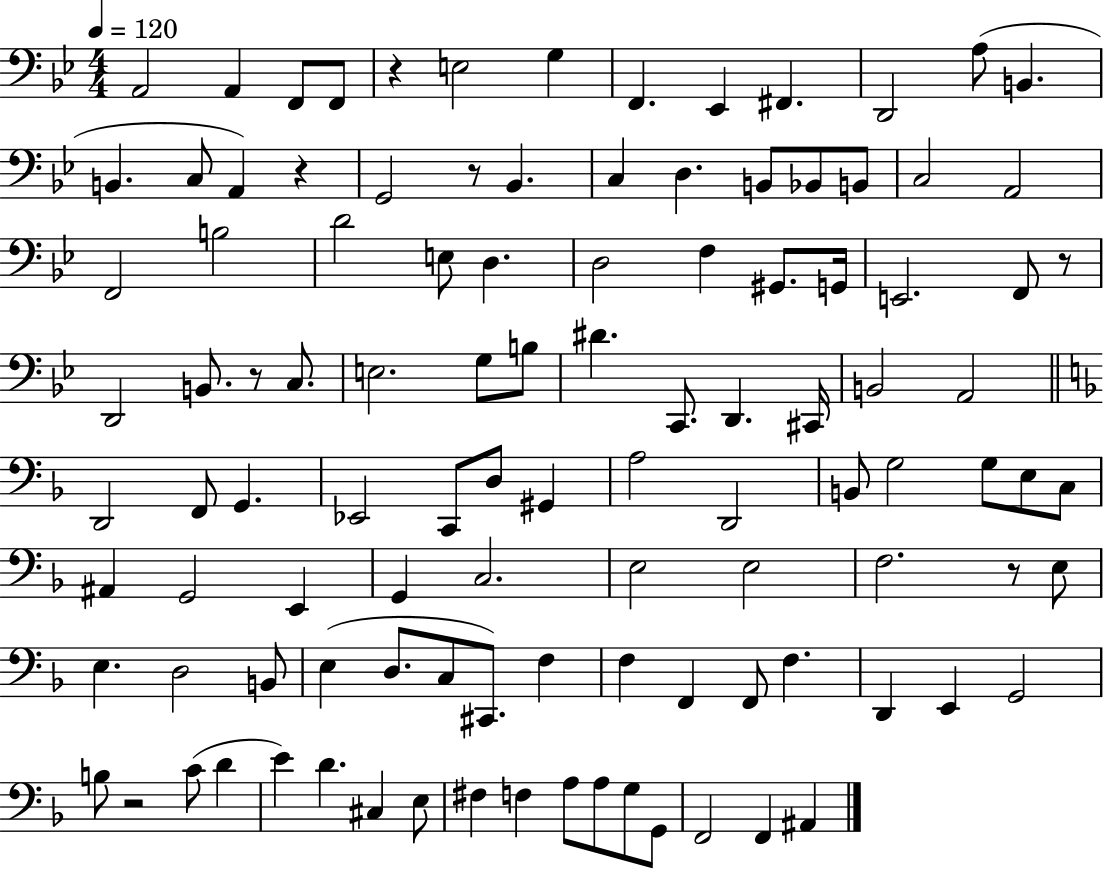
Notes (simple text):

A2/h A2/q F2/e F2/e R/q E3/h G3/q F2/q. Eb2/q F#2/q. D2/h A3/e B2/q. B2/q. C3/e A2/q R/q G2/h R/e Bb2/q. C3/q D3/q. B2/e Bb2/e B2/e C3/h A2/h F2/h B3/h D4/h E3/e D3/q. D3/h F3/q G#2/e. G2/s E2/h. F2/e R/e D2/h B2/e. R/e C3/e. E3/h. G3/e B3/e D#4/q. C2/e. D2/q. C#2/s B2/h A2/h D2/h F2/e G2/q. Eb2/h C2/e D3/e G#2/q A3/h D2/h B2/e G3/h G3/e E3/e C3/e A#2/q G2/h E2/q G2/q C3/h. E3/h E3/h F3/h. R/e E3/e E3/q. D3/h B2/e E3/q D3/e. C3/e C#2/e. F3/q F3/q F2/q F2/e F3/q. D2/q E2/q G2/h B3/e R/h C4/e D4/q E4/q D4/q. C#3/q E3/e F#3/q F3/q A3/e A3/e G3/e G2/e F2/h F2/q A#2/q